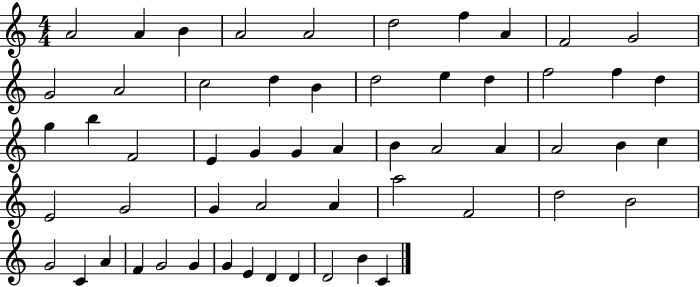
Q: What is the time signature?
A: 4/4